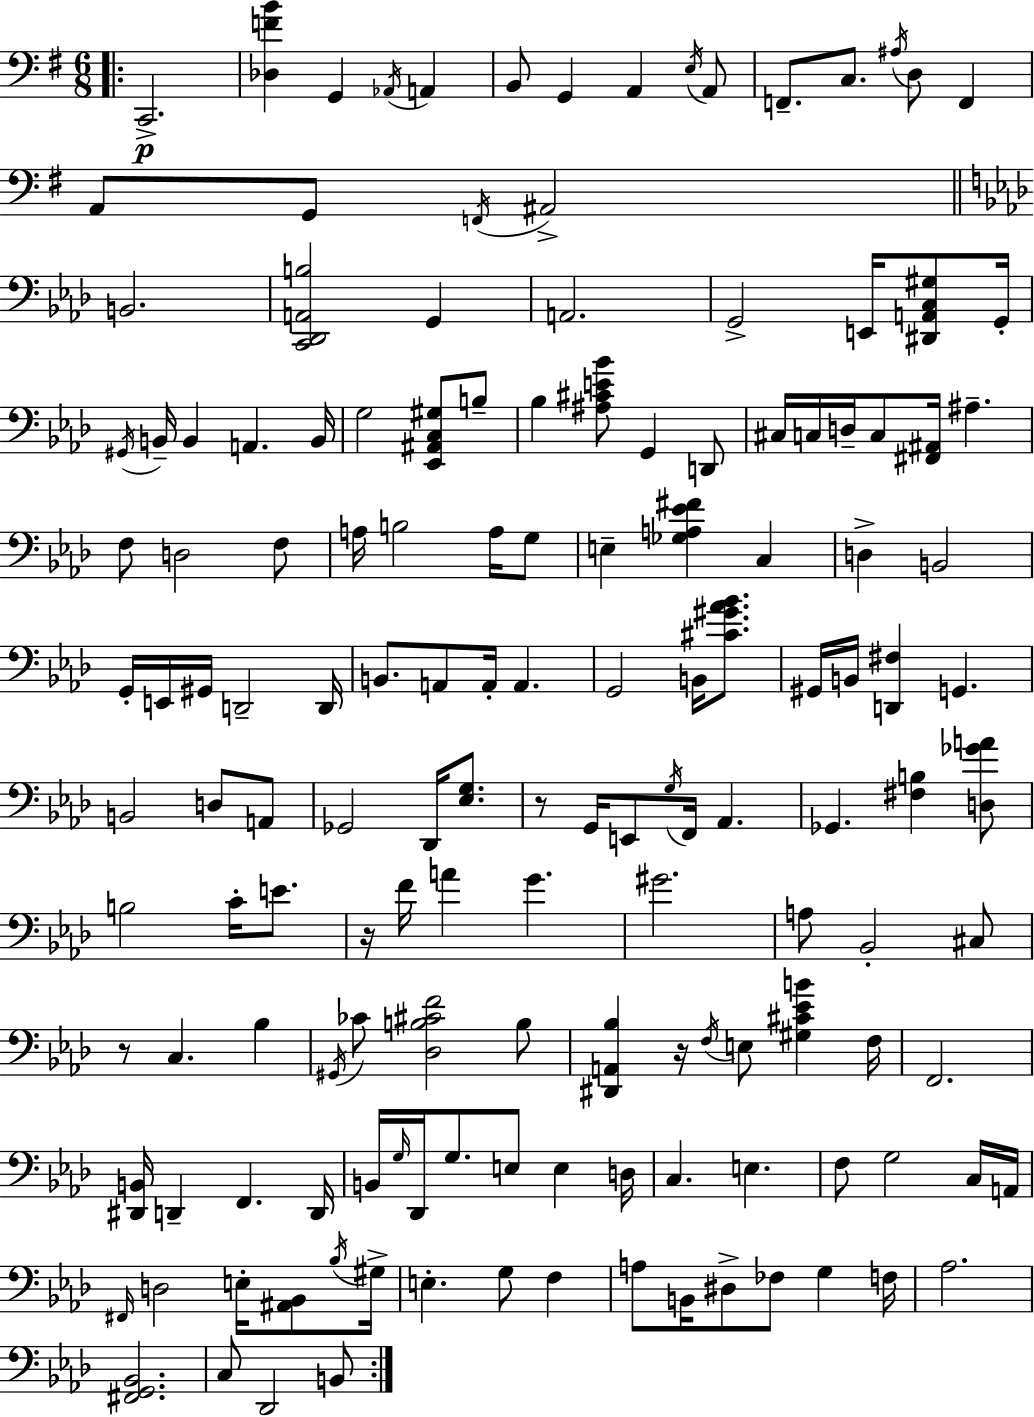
{
  \clef bass
  \numericTimeSignature
  \time 6/8
  \key g \major
  \repeat volta 2 { \bar ".|:" c,2.->\p | <des f' b'>4 g,4 \acciaccatura { aes,16 } a,4 | b,8 g,4 a,4 \acciaccatura { e16 } a,8 | f,8.-- c8. \acciaccatura { ais16 } d8 f,4 | \break a,8 g,8 \acciaccatura { f,16 } ais,2-> | \bar "||" \break \key f \minor b,2. | <c, des, a, b>2 g,4 | a,2. | g,2-> e,16 <dis, a, c gis>8 g,16-. | \break \acciaccatura { gis,16 } b,16-- b,4 a,4. b,16 | g2 <ees, ais, c gis>8 b8-- | bes4 <ais cis' e' bes'>8 g,4 d,8 | cis16 c16 d16-- c8 <fis, ais,>16 ais4.-- | \break f8 d2 f8 | a16 b2 a16 g8 | e4-- <ges a ees' fis'>4 c4 | d4-> b,2 | \break g,16-. e,16 gis,16 d,2-- d,16 | b,8. a,8 a,16-. a,4. | g,2 b,16 <cis' gis' aes' bes'>8. | gis,16 b,16 <d, fis>4 g,4. | \break b,2 d8 a,8 | ges,2 des,16 <ees g>8. | r8 g,16 e,8 \acciaccatura { g16 } f,16 aes,4. | ges,4. <fis b>4 <d ges' a'>8 | \break b2 c'16-. e'8. | r16 f'16 a'4 g'4. | gis'2. | a8 bes,2-. cis8 | \break r8 c4. bes4 | \acciaccatura { gis,16 } ces'8 <des b cis' f'>2 b8 | <dis, a, bes>4 r16 \acciaccatura { f16 } e8 <gis cis' ees' b'>4 f16 | f,2. | \break <dis, b,>16 d,4-- f,4. d,16 | b,16 \grace { g16 } des,16 g8. e8 e4 d16 | c4. e4. | f8 g2 c16 a,16 | \break \grace { fis,16 } d2 e16-. <ais, bes,>8 \acciaccatura { bes16 } gis16-> | e4.-. g8 f4 | a8 b,16 dis8-> fes8 g4 f16 | aes2. | \break <fis, g, bes,>2. | c8 des,2 b,8 | }
}